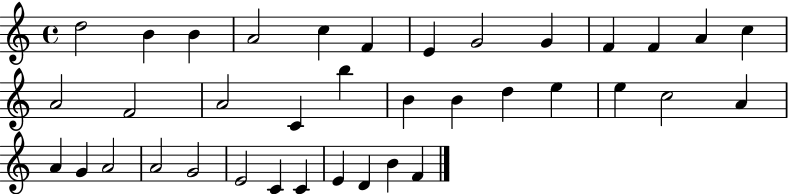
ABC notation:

X:1
T:
M:C
L:1/8
K:C
d4 B2 B2 | A4 c2 F2 | E2 G4 G2 | F2 F2 A2 c2 |
A4 F4 | A4 C2 b2 | B2 B2 d2 e2 | e2 c4 A2 |
A2 G2 A4 | A4 G4 | E4 C2 C2 | E2 D2 B2 F2 |]